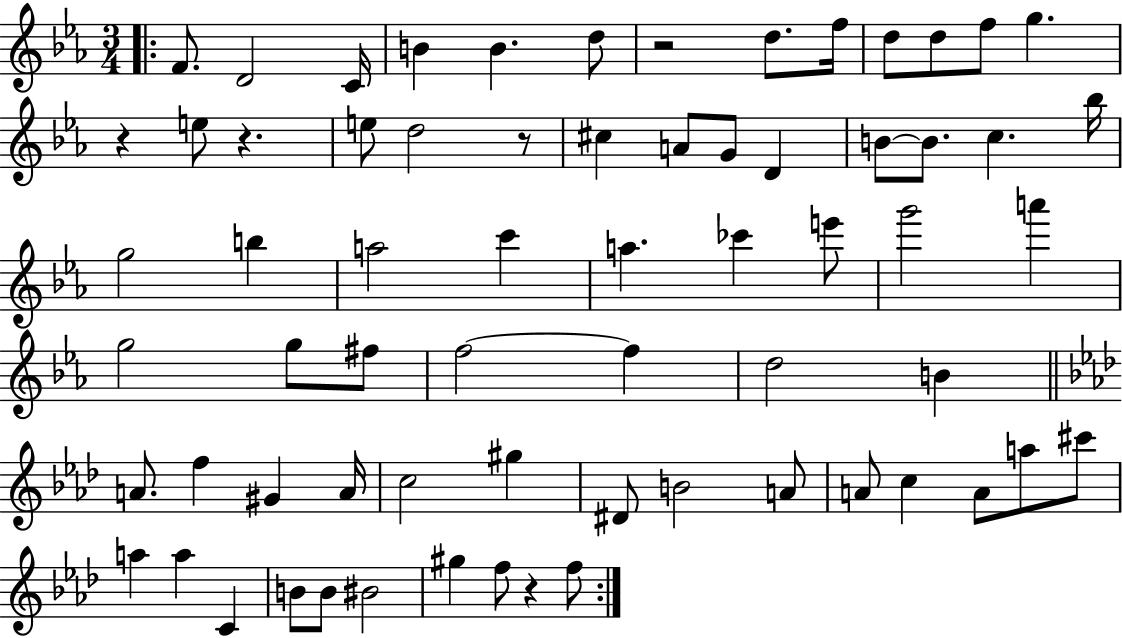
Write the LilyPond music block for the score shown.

{
  \clef treble
  \numericTimeSignature
  \time 3/4
  \key ees \major
  \repeat volta 2 { \bar ".|:" f'8. d'2 c'16 | b'4 b'4. d''8 | r2 d''8. f''16 | d''8 d''8 f''8 g''4. | \break r4 e''8 r4. | e''8 d''2 r8 | cis''4 a'8 g'8 d'4 | b'8~ b'8. c''4. bes''16 | \break g''2 b''4 | a''2 c'''4 | a''4. ces'''4 e'''8 | g'''2 a'''4 | \break g''2 g''8 fis''8 | f''2~ f''4 | d''2 b'4 | \bar "||" \break \key aes \major a'8. f''4 gis'4 a'16 | c''2 gis''4 | dis'8 b'2 a'8 | a'8 c''4 a'8 a''8 cis'''8 | \break a''4 a''4 c'4 | b'8 b'8 bis'2 | gis''4 f''8 r4 f''8 | }
}